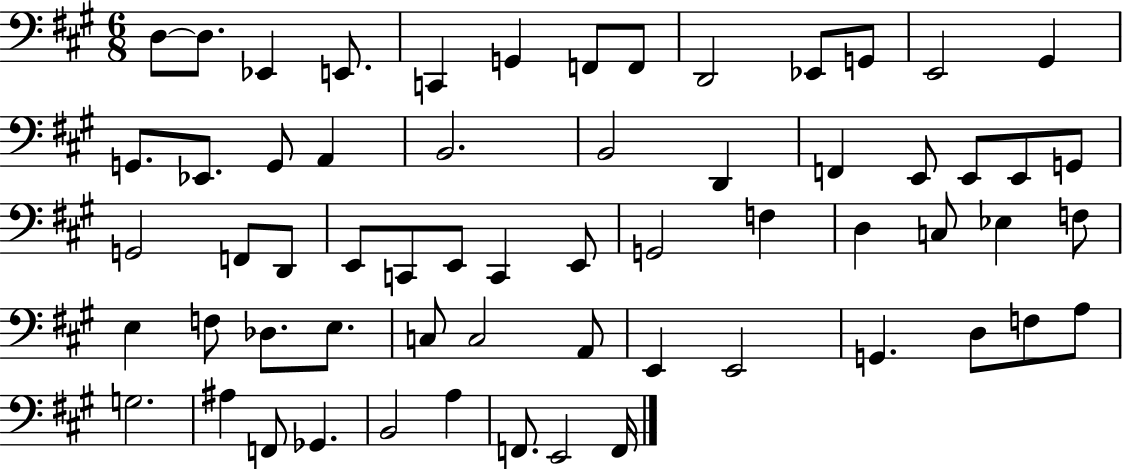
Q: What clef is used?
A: bass